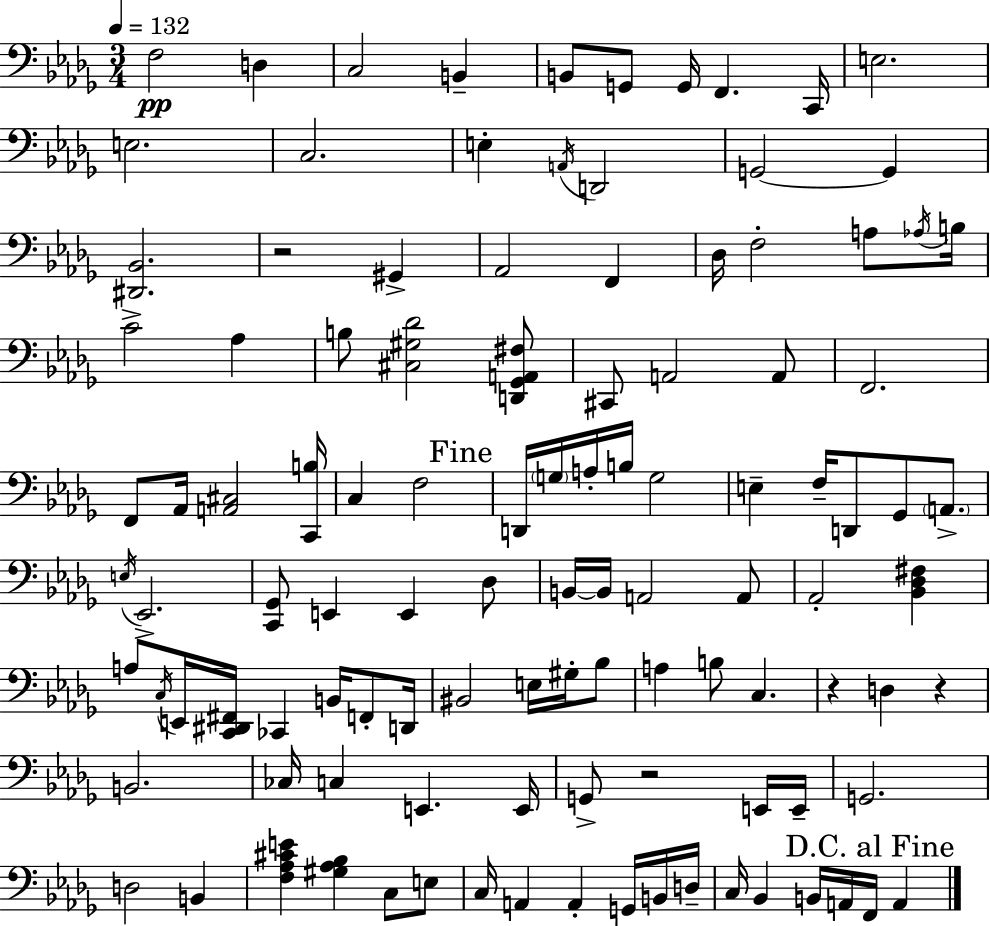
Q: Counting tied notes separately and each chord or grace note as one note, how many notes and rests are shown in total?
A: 110